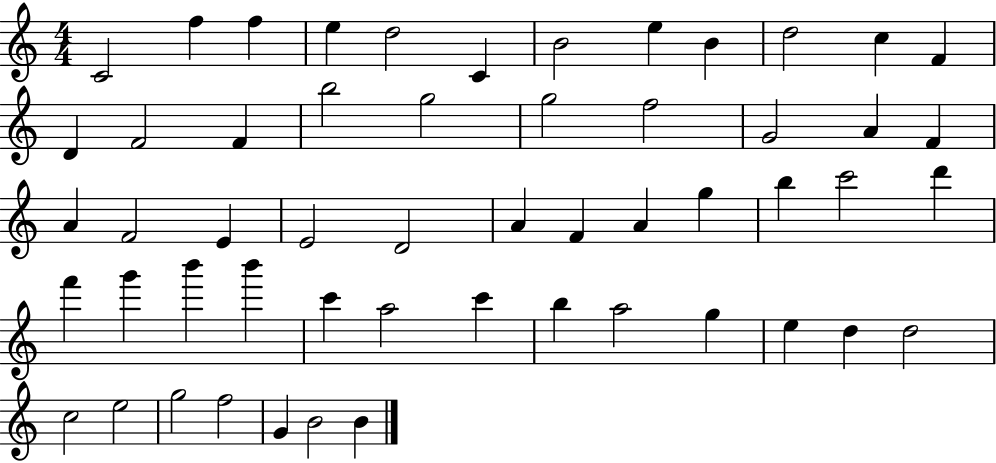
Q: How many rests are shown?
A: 0